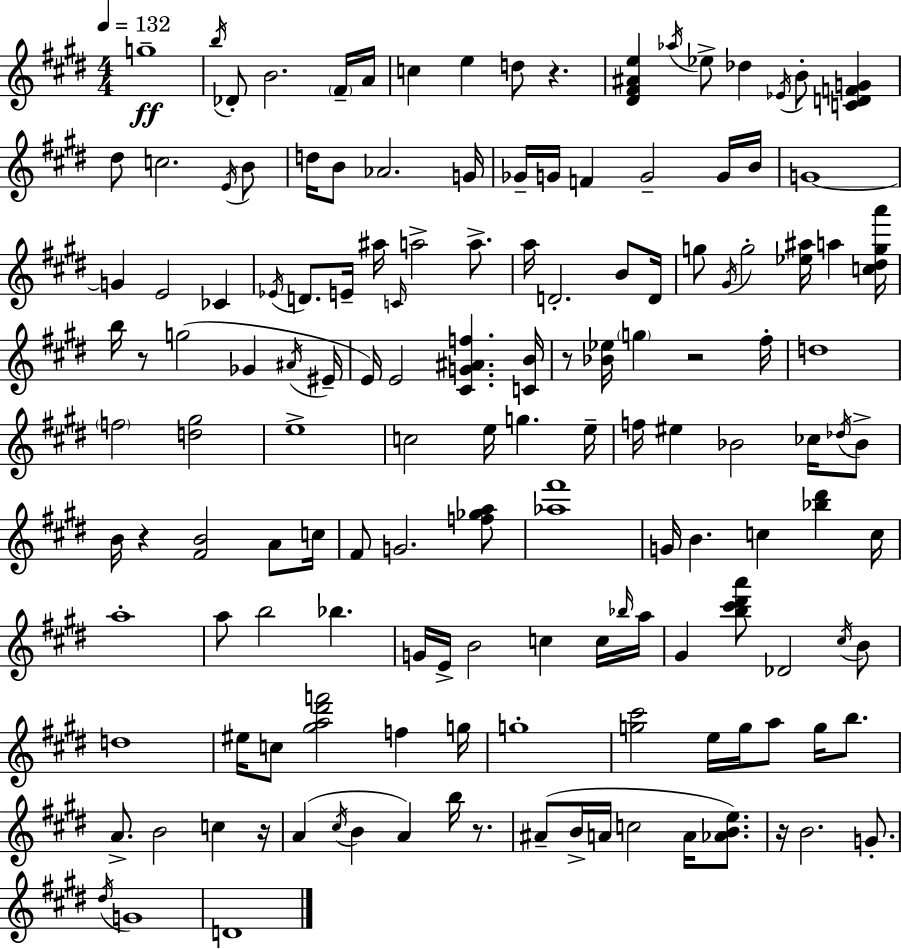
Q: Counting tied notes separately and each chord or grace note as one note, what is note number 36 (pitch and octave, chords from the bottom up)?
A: D4